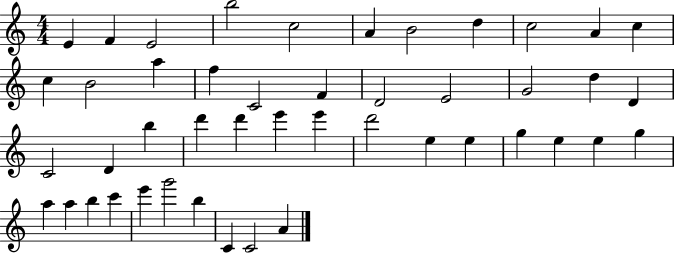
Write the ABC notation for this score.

X:1
T:
M:4/4
L:1/8
K:C
E2 F2 E4 | b4 c4 | A2 B4 d2 | c4 A2 c2 |
c2 B4 a2 | f2 C4 F2 | D4 E4 | G4 d2 D2 |
C4 D2 b2 | d'2 d'2 e'2 e'2 | d'4 e2 e2 | g2 e2 e2 g2 |
a2 a2 b2 c'2 | e'2 g'4 b2 | C2 C4 A2 |]